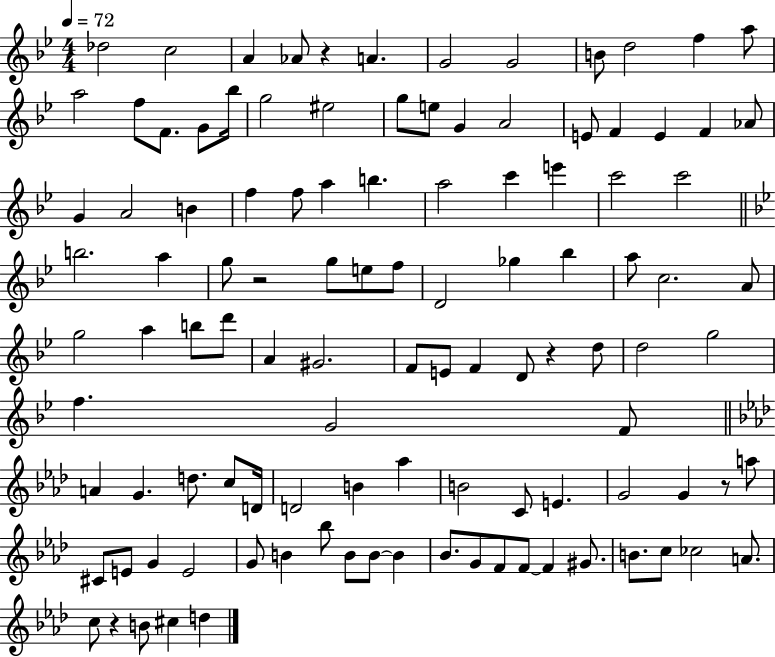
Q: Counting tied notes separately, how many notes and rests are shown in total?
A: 110